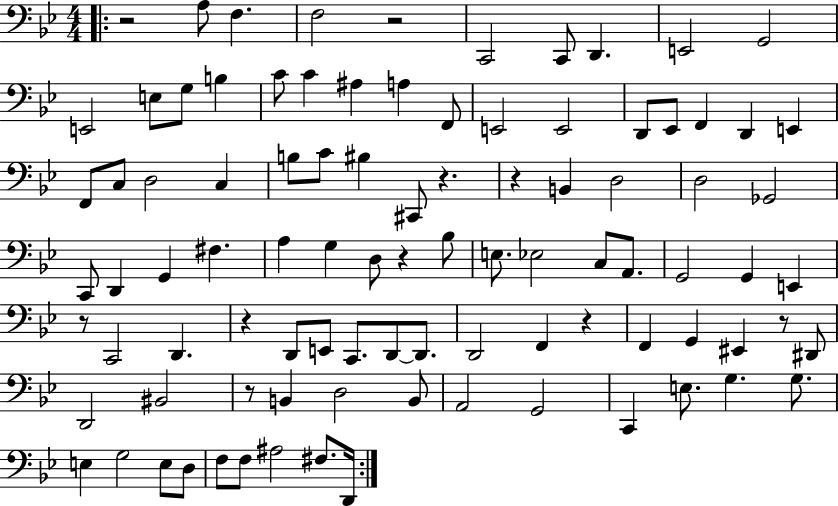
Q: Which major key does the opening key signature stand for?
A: Bb major